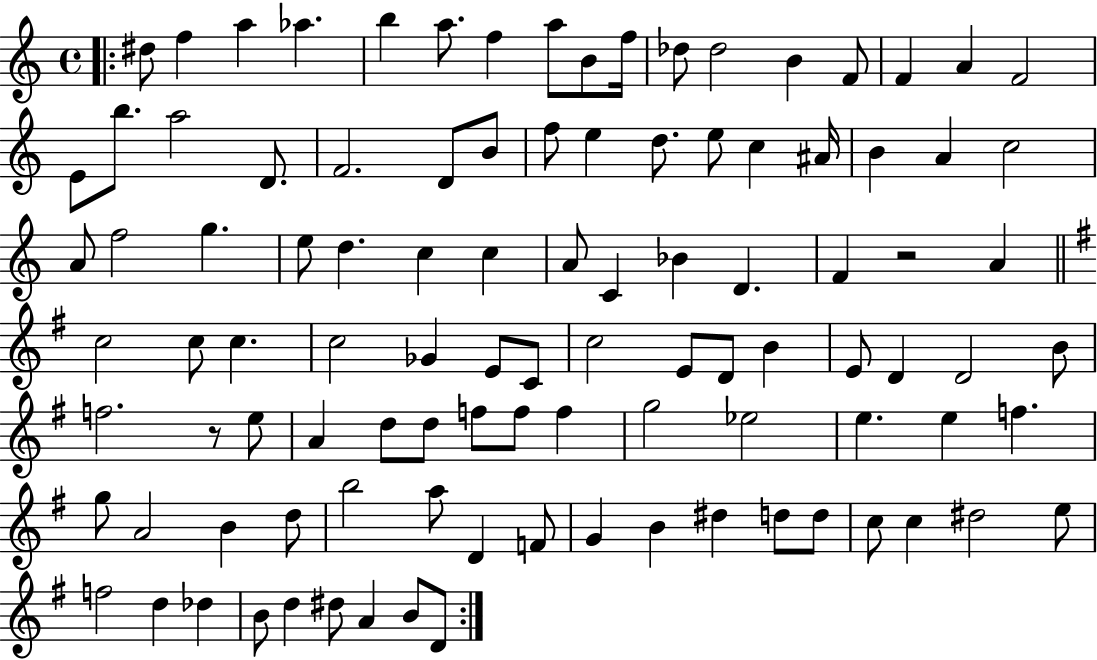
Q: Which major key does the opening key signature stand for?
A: C major